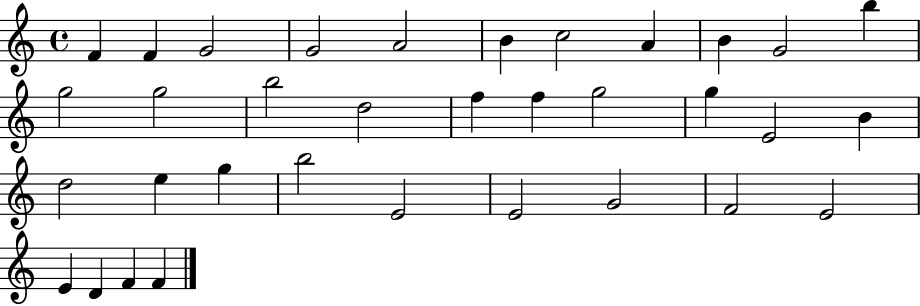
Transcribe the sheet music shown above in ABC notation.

X:1
T:
M:C
L:1/8
K:C
F2 F2 G4 | G4 A4 | B2 c4 A2 | B2 G4 b2 |
g4 g4 | b4 d4 | f2 f2 g4 | g2 E4 B2 |
d4 e2 g2 | b4 E4 | E4 G4 | F4 E4 |
E2 D2 F2 F2 |]